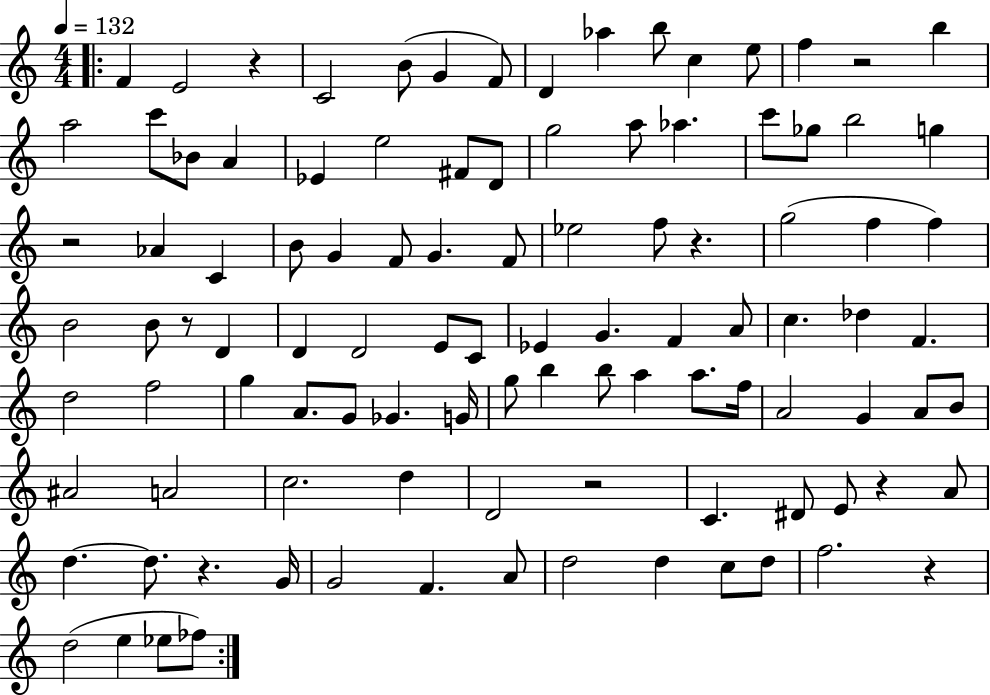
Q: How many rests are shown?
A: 9